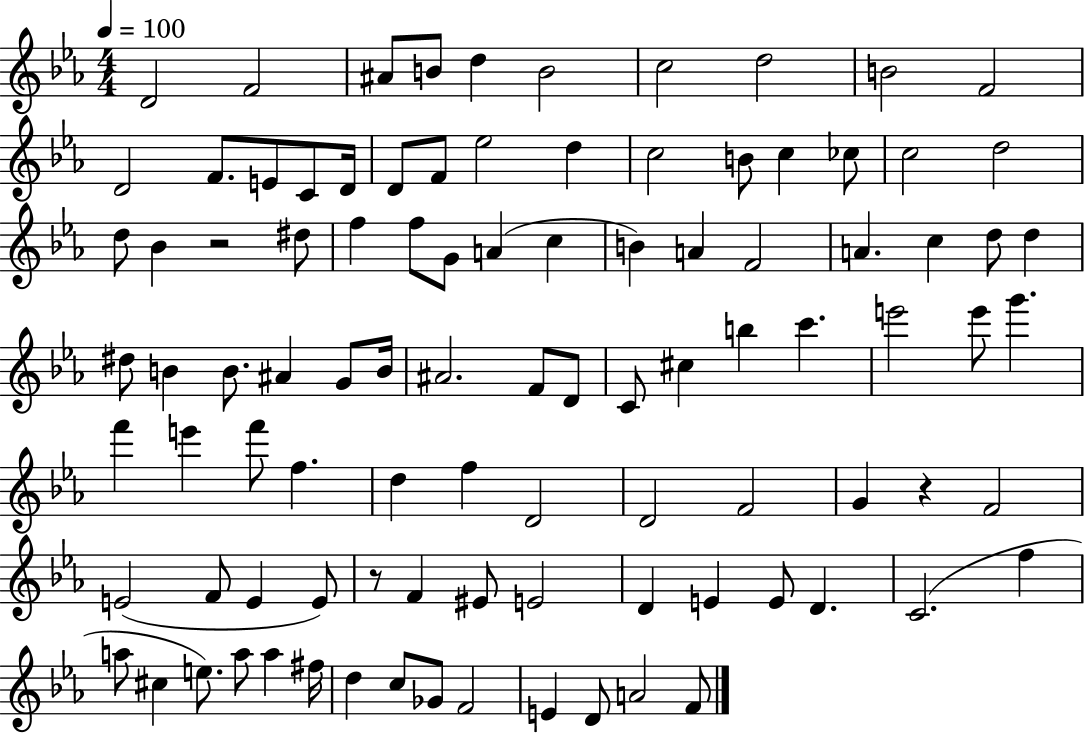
D4/h F4/h A#4/e B4/e D5/q B4/h C5/h D5/h B4/h F4/h D4/h F4/e. E4/e C4/e D4/s D4/e F4/e Eb5/h D5/q C5/h B4/e C5/q Cb5/e C5/h D5/h D5/e Bb4/q R/h D#5/e F5/q F5/e G4/e A4/q C5/q B4/q A4/q F4/h A4/q. C5/q D5/e D5/q D#5/e B4/q B4/e. A#4/q G4/e B4/s A#4/h. F4/e D4/e C4/e C#5/q B5/q C6/q. E6/h E6/e G6/q. F6/q E6/q F6/e F5/q. D5/q F5/q D4/h D4/h F4/h G4/q R/q F4/h E4/h F4/e E4/q E4/e R/e F4/q E#4/e E4/h D4/q E4/q E4/e D4/q. C4/h. F5/q A5/e C#5/q E5/e. A5/e A5/q F#5/s D5/q C5/e Gb4/e F4/h E4/q D4/e A4/h F4/e